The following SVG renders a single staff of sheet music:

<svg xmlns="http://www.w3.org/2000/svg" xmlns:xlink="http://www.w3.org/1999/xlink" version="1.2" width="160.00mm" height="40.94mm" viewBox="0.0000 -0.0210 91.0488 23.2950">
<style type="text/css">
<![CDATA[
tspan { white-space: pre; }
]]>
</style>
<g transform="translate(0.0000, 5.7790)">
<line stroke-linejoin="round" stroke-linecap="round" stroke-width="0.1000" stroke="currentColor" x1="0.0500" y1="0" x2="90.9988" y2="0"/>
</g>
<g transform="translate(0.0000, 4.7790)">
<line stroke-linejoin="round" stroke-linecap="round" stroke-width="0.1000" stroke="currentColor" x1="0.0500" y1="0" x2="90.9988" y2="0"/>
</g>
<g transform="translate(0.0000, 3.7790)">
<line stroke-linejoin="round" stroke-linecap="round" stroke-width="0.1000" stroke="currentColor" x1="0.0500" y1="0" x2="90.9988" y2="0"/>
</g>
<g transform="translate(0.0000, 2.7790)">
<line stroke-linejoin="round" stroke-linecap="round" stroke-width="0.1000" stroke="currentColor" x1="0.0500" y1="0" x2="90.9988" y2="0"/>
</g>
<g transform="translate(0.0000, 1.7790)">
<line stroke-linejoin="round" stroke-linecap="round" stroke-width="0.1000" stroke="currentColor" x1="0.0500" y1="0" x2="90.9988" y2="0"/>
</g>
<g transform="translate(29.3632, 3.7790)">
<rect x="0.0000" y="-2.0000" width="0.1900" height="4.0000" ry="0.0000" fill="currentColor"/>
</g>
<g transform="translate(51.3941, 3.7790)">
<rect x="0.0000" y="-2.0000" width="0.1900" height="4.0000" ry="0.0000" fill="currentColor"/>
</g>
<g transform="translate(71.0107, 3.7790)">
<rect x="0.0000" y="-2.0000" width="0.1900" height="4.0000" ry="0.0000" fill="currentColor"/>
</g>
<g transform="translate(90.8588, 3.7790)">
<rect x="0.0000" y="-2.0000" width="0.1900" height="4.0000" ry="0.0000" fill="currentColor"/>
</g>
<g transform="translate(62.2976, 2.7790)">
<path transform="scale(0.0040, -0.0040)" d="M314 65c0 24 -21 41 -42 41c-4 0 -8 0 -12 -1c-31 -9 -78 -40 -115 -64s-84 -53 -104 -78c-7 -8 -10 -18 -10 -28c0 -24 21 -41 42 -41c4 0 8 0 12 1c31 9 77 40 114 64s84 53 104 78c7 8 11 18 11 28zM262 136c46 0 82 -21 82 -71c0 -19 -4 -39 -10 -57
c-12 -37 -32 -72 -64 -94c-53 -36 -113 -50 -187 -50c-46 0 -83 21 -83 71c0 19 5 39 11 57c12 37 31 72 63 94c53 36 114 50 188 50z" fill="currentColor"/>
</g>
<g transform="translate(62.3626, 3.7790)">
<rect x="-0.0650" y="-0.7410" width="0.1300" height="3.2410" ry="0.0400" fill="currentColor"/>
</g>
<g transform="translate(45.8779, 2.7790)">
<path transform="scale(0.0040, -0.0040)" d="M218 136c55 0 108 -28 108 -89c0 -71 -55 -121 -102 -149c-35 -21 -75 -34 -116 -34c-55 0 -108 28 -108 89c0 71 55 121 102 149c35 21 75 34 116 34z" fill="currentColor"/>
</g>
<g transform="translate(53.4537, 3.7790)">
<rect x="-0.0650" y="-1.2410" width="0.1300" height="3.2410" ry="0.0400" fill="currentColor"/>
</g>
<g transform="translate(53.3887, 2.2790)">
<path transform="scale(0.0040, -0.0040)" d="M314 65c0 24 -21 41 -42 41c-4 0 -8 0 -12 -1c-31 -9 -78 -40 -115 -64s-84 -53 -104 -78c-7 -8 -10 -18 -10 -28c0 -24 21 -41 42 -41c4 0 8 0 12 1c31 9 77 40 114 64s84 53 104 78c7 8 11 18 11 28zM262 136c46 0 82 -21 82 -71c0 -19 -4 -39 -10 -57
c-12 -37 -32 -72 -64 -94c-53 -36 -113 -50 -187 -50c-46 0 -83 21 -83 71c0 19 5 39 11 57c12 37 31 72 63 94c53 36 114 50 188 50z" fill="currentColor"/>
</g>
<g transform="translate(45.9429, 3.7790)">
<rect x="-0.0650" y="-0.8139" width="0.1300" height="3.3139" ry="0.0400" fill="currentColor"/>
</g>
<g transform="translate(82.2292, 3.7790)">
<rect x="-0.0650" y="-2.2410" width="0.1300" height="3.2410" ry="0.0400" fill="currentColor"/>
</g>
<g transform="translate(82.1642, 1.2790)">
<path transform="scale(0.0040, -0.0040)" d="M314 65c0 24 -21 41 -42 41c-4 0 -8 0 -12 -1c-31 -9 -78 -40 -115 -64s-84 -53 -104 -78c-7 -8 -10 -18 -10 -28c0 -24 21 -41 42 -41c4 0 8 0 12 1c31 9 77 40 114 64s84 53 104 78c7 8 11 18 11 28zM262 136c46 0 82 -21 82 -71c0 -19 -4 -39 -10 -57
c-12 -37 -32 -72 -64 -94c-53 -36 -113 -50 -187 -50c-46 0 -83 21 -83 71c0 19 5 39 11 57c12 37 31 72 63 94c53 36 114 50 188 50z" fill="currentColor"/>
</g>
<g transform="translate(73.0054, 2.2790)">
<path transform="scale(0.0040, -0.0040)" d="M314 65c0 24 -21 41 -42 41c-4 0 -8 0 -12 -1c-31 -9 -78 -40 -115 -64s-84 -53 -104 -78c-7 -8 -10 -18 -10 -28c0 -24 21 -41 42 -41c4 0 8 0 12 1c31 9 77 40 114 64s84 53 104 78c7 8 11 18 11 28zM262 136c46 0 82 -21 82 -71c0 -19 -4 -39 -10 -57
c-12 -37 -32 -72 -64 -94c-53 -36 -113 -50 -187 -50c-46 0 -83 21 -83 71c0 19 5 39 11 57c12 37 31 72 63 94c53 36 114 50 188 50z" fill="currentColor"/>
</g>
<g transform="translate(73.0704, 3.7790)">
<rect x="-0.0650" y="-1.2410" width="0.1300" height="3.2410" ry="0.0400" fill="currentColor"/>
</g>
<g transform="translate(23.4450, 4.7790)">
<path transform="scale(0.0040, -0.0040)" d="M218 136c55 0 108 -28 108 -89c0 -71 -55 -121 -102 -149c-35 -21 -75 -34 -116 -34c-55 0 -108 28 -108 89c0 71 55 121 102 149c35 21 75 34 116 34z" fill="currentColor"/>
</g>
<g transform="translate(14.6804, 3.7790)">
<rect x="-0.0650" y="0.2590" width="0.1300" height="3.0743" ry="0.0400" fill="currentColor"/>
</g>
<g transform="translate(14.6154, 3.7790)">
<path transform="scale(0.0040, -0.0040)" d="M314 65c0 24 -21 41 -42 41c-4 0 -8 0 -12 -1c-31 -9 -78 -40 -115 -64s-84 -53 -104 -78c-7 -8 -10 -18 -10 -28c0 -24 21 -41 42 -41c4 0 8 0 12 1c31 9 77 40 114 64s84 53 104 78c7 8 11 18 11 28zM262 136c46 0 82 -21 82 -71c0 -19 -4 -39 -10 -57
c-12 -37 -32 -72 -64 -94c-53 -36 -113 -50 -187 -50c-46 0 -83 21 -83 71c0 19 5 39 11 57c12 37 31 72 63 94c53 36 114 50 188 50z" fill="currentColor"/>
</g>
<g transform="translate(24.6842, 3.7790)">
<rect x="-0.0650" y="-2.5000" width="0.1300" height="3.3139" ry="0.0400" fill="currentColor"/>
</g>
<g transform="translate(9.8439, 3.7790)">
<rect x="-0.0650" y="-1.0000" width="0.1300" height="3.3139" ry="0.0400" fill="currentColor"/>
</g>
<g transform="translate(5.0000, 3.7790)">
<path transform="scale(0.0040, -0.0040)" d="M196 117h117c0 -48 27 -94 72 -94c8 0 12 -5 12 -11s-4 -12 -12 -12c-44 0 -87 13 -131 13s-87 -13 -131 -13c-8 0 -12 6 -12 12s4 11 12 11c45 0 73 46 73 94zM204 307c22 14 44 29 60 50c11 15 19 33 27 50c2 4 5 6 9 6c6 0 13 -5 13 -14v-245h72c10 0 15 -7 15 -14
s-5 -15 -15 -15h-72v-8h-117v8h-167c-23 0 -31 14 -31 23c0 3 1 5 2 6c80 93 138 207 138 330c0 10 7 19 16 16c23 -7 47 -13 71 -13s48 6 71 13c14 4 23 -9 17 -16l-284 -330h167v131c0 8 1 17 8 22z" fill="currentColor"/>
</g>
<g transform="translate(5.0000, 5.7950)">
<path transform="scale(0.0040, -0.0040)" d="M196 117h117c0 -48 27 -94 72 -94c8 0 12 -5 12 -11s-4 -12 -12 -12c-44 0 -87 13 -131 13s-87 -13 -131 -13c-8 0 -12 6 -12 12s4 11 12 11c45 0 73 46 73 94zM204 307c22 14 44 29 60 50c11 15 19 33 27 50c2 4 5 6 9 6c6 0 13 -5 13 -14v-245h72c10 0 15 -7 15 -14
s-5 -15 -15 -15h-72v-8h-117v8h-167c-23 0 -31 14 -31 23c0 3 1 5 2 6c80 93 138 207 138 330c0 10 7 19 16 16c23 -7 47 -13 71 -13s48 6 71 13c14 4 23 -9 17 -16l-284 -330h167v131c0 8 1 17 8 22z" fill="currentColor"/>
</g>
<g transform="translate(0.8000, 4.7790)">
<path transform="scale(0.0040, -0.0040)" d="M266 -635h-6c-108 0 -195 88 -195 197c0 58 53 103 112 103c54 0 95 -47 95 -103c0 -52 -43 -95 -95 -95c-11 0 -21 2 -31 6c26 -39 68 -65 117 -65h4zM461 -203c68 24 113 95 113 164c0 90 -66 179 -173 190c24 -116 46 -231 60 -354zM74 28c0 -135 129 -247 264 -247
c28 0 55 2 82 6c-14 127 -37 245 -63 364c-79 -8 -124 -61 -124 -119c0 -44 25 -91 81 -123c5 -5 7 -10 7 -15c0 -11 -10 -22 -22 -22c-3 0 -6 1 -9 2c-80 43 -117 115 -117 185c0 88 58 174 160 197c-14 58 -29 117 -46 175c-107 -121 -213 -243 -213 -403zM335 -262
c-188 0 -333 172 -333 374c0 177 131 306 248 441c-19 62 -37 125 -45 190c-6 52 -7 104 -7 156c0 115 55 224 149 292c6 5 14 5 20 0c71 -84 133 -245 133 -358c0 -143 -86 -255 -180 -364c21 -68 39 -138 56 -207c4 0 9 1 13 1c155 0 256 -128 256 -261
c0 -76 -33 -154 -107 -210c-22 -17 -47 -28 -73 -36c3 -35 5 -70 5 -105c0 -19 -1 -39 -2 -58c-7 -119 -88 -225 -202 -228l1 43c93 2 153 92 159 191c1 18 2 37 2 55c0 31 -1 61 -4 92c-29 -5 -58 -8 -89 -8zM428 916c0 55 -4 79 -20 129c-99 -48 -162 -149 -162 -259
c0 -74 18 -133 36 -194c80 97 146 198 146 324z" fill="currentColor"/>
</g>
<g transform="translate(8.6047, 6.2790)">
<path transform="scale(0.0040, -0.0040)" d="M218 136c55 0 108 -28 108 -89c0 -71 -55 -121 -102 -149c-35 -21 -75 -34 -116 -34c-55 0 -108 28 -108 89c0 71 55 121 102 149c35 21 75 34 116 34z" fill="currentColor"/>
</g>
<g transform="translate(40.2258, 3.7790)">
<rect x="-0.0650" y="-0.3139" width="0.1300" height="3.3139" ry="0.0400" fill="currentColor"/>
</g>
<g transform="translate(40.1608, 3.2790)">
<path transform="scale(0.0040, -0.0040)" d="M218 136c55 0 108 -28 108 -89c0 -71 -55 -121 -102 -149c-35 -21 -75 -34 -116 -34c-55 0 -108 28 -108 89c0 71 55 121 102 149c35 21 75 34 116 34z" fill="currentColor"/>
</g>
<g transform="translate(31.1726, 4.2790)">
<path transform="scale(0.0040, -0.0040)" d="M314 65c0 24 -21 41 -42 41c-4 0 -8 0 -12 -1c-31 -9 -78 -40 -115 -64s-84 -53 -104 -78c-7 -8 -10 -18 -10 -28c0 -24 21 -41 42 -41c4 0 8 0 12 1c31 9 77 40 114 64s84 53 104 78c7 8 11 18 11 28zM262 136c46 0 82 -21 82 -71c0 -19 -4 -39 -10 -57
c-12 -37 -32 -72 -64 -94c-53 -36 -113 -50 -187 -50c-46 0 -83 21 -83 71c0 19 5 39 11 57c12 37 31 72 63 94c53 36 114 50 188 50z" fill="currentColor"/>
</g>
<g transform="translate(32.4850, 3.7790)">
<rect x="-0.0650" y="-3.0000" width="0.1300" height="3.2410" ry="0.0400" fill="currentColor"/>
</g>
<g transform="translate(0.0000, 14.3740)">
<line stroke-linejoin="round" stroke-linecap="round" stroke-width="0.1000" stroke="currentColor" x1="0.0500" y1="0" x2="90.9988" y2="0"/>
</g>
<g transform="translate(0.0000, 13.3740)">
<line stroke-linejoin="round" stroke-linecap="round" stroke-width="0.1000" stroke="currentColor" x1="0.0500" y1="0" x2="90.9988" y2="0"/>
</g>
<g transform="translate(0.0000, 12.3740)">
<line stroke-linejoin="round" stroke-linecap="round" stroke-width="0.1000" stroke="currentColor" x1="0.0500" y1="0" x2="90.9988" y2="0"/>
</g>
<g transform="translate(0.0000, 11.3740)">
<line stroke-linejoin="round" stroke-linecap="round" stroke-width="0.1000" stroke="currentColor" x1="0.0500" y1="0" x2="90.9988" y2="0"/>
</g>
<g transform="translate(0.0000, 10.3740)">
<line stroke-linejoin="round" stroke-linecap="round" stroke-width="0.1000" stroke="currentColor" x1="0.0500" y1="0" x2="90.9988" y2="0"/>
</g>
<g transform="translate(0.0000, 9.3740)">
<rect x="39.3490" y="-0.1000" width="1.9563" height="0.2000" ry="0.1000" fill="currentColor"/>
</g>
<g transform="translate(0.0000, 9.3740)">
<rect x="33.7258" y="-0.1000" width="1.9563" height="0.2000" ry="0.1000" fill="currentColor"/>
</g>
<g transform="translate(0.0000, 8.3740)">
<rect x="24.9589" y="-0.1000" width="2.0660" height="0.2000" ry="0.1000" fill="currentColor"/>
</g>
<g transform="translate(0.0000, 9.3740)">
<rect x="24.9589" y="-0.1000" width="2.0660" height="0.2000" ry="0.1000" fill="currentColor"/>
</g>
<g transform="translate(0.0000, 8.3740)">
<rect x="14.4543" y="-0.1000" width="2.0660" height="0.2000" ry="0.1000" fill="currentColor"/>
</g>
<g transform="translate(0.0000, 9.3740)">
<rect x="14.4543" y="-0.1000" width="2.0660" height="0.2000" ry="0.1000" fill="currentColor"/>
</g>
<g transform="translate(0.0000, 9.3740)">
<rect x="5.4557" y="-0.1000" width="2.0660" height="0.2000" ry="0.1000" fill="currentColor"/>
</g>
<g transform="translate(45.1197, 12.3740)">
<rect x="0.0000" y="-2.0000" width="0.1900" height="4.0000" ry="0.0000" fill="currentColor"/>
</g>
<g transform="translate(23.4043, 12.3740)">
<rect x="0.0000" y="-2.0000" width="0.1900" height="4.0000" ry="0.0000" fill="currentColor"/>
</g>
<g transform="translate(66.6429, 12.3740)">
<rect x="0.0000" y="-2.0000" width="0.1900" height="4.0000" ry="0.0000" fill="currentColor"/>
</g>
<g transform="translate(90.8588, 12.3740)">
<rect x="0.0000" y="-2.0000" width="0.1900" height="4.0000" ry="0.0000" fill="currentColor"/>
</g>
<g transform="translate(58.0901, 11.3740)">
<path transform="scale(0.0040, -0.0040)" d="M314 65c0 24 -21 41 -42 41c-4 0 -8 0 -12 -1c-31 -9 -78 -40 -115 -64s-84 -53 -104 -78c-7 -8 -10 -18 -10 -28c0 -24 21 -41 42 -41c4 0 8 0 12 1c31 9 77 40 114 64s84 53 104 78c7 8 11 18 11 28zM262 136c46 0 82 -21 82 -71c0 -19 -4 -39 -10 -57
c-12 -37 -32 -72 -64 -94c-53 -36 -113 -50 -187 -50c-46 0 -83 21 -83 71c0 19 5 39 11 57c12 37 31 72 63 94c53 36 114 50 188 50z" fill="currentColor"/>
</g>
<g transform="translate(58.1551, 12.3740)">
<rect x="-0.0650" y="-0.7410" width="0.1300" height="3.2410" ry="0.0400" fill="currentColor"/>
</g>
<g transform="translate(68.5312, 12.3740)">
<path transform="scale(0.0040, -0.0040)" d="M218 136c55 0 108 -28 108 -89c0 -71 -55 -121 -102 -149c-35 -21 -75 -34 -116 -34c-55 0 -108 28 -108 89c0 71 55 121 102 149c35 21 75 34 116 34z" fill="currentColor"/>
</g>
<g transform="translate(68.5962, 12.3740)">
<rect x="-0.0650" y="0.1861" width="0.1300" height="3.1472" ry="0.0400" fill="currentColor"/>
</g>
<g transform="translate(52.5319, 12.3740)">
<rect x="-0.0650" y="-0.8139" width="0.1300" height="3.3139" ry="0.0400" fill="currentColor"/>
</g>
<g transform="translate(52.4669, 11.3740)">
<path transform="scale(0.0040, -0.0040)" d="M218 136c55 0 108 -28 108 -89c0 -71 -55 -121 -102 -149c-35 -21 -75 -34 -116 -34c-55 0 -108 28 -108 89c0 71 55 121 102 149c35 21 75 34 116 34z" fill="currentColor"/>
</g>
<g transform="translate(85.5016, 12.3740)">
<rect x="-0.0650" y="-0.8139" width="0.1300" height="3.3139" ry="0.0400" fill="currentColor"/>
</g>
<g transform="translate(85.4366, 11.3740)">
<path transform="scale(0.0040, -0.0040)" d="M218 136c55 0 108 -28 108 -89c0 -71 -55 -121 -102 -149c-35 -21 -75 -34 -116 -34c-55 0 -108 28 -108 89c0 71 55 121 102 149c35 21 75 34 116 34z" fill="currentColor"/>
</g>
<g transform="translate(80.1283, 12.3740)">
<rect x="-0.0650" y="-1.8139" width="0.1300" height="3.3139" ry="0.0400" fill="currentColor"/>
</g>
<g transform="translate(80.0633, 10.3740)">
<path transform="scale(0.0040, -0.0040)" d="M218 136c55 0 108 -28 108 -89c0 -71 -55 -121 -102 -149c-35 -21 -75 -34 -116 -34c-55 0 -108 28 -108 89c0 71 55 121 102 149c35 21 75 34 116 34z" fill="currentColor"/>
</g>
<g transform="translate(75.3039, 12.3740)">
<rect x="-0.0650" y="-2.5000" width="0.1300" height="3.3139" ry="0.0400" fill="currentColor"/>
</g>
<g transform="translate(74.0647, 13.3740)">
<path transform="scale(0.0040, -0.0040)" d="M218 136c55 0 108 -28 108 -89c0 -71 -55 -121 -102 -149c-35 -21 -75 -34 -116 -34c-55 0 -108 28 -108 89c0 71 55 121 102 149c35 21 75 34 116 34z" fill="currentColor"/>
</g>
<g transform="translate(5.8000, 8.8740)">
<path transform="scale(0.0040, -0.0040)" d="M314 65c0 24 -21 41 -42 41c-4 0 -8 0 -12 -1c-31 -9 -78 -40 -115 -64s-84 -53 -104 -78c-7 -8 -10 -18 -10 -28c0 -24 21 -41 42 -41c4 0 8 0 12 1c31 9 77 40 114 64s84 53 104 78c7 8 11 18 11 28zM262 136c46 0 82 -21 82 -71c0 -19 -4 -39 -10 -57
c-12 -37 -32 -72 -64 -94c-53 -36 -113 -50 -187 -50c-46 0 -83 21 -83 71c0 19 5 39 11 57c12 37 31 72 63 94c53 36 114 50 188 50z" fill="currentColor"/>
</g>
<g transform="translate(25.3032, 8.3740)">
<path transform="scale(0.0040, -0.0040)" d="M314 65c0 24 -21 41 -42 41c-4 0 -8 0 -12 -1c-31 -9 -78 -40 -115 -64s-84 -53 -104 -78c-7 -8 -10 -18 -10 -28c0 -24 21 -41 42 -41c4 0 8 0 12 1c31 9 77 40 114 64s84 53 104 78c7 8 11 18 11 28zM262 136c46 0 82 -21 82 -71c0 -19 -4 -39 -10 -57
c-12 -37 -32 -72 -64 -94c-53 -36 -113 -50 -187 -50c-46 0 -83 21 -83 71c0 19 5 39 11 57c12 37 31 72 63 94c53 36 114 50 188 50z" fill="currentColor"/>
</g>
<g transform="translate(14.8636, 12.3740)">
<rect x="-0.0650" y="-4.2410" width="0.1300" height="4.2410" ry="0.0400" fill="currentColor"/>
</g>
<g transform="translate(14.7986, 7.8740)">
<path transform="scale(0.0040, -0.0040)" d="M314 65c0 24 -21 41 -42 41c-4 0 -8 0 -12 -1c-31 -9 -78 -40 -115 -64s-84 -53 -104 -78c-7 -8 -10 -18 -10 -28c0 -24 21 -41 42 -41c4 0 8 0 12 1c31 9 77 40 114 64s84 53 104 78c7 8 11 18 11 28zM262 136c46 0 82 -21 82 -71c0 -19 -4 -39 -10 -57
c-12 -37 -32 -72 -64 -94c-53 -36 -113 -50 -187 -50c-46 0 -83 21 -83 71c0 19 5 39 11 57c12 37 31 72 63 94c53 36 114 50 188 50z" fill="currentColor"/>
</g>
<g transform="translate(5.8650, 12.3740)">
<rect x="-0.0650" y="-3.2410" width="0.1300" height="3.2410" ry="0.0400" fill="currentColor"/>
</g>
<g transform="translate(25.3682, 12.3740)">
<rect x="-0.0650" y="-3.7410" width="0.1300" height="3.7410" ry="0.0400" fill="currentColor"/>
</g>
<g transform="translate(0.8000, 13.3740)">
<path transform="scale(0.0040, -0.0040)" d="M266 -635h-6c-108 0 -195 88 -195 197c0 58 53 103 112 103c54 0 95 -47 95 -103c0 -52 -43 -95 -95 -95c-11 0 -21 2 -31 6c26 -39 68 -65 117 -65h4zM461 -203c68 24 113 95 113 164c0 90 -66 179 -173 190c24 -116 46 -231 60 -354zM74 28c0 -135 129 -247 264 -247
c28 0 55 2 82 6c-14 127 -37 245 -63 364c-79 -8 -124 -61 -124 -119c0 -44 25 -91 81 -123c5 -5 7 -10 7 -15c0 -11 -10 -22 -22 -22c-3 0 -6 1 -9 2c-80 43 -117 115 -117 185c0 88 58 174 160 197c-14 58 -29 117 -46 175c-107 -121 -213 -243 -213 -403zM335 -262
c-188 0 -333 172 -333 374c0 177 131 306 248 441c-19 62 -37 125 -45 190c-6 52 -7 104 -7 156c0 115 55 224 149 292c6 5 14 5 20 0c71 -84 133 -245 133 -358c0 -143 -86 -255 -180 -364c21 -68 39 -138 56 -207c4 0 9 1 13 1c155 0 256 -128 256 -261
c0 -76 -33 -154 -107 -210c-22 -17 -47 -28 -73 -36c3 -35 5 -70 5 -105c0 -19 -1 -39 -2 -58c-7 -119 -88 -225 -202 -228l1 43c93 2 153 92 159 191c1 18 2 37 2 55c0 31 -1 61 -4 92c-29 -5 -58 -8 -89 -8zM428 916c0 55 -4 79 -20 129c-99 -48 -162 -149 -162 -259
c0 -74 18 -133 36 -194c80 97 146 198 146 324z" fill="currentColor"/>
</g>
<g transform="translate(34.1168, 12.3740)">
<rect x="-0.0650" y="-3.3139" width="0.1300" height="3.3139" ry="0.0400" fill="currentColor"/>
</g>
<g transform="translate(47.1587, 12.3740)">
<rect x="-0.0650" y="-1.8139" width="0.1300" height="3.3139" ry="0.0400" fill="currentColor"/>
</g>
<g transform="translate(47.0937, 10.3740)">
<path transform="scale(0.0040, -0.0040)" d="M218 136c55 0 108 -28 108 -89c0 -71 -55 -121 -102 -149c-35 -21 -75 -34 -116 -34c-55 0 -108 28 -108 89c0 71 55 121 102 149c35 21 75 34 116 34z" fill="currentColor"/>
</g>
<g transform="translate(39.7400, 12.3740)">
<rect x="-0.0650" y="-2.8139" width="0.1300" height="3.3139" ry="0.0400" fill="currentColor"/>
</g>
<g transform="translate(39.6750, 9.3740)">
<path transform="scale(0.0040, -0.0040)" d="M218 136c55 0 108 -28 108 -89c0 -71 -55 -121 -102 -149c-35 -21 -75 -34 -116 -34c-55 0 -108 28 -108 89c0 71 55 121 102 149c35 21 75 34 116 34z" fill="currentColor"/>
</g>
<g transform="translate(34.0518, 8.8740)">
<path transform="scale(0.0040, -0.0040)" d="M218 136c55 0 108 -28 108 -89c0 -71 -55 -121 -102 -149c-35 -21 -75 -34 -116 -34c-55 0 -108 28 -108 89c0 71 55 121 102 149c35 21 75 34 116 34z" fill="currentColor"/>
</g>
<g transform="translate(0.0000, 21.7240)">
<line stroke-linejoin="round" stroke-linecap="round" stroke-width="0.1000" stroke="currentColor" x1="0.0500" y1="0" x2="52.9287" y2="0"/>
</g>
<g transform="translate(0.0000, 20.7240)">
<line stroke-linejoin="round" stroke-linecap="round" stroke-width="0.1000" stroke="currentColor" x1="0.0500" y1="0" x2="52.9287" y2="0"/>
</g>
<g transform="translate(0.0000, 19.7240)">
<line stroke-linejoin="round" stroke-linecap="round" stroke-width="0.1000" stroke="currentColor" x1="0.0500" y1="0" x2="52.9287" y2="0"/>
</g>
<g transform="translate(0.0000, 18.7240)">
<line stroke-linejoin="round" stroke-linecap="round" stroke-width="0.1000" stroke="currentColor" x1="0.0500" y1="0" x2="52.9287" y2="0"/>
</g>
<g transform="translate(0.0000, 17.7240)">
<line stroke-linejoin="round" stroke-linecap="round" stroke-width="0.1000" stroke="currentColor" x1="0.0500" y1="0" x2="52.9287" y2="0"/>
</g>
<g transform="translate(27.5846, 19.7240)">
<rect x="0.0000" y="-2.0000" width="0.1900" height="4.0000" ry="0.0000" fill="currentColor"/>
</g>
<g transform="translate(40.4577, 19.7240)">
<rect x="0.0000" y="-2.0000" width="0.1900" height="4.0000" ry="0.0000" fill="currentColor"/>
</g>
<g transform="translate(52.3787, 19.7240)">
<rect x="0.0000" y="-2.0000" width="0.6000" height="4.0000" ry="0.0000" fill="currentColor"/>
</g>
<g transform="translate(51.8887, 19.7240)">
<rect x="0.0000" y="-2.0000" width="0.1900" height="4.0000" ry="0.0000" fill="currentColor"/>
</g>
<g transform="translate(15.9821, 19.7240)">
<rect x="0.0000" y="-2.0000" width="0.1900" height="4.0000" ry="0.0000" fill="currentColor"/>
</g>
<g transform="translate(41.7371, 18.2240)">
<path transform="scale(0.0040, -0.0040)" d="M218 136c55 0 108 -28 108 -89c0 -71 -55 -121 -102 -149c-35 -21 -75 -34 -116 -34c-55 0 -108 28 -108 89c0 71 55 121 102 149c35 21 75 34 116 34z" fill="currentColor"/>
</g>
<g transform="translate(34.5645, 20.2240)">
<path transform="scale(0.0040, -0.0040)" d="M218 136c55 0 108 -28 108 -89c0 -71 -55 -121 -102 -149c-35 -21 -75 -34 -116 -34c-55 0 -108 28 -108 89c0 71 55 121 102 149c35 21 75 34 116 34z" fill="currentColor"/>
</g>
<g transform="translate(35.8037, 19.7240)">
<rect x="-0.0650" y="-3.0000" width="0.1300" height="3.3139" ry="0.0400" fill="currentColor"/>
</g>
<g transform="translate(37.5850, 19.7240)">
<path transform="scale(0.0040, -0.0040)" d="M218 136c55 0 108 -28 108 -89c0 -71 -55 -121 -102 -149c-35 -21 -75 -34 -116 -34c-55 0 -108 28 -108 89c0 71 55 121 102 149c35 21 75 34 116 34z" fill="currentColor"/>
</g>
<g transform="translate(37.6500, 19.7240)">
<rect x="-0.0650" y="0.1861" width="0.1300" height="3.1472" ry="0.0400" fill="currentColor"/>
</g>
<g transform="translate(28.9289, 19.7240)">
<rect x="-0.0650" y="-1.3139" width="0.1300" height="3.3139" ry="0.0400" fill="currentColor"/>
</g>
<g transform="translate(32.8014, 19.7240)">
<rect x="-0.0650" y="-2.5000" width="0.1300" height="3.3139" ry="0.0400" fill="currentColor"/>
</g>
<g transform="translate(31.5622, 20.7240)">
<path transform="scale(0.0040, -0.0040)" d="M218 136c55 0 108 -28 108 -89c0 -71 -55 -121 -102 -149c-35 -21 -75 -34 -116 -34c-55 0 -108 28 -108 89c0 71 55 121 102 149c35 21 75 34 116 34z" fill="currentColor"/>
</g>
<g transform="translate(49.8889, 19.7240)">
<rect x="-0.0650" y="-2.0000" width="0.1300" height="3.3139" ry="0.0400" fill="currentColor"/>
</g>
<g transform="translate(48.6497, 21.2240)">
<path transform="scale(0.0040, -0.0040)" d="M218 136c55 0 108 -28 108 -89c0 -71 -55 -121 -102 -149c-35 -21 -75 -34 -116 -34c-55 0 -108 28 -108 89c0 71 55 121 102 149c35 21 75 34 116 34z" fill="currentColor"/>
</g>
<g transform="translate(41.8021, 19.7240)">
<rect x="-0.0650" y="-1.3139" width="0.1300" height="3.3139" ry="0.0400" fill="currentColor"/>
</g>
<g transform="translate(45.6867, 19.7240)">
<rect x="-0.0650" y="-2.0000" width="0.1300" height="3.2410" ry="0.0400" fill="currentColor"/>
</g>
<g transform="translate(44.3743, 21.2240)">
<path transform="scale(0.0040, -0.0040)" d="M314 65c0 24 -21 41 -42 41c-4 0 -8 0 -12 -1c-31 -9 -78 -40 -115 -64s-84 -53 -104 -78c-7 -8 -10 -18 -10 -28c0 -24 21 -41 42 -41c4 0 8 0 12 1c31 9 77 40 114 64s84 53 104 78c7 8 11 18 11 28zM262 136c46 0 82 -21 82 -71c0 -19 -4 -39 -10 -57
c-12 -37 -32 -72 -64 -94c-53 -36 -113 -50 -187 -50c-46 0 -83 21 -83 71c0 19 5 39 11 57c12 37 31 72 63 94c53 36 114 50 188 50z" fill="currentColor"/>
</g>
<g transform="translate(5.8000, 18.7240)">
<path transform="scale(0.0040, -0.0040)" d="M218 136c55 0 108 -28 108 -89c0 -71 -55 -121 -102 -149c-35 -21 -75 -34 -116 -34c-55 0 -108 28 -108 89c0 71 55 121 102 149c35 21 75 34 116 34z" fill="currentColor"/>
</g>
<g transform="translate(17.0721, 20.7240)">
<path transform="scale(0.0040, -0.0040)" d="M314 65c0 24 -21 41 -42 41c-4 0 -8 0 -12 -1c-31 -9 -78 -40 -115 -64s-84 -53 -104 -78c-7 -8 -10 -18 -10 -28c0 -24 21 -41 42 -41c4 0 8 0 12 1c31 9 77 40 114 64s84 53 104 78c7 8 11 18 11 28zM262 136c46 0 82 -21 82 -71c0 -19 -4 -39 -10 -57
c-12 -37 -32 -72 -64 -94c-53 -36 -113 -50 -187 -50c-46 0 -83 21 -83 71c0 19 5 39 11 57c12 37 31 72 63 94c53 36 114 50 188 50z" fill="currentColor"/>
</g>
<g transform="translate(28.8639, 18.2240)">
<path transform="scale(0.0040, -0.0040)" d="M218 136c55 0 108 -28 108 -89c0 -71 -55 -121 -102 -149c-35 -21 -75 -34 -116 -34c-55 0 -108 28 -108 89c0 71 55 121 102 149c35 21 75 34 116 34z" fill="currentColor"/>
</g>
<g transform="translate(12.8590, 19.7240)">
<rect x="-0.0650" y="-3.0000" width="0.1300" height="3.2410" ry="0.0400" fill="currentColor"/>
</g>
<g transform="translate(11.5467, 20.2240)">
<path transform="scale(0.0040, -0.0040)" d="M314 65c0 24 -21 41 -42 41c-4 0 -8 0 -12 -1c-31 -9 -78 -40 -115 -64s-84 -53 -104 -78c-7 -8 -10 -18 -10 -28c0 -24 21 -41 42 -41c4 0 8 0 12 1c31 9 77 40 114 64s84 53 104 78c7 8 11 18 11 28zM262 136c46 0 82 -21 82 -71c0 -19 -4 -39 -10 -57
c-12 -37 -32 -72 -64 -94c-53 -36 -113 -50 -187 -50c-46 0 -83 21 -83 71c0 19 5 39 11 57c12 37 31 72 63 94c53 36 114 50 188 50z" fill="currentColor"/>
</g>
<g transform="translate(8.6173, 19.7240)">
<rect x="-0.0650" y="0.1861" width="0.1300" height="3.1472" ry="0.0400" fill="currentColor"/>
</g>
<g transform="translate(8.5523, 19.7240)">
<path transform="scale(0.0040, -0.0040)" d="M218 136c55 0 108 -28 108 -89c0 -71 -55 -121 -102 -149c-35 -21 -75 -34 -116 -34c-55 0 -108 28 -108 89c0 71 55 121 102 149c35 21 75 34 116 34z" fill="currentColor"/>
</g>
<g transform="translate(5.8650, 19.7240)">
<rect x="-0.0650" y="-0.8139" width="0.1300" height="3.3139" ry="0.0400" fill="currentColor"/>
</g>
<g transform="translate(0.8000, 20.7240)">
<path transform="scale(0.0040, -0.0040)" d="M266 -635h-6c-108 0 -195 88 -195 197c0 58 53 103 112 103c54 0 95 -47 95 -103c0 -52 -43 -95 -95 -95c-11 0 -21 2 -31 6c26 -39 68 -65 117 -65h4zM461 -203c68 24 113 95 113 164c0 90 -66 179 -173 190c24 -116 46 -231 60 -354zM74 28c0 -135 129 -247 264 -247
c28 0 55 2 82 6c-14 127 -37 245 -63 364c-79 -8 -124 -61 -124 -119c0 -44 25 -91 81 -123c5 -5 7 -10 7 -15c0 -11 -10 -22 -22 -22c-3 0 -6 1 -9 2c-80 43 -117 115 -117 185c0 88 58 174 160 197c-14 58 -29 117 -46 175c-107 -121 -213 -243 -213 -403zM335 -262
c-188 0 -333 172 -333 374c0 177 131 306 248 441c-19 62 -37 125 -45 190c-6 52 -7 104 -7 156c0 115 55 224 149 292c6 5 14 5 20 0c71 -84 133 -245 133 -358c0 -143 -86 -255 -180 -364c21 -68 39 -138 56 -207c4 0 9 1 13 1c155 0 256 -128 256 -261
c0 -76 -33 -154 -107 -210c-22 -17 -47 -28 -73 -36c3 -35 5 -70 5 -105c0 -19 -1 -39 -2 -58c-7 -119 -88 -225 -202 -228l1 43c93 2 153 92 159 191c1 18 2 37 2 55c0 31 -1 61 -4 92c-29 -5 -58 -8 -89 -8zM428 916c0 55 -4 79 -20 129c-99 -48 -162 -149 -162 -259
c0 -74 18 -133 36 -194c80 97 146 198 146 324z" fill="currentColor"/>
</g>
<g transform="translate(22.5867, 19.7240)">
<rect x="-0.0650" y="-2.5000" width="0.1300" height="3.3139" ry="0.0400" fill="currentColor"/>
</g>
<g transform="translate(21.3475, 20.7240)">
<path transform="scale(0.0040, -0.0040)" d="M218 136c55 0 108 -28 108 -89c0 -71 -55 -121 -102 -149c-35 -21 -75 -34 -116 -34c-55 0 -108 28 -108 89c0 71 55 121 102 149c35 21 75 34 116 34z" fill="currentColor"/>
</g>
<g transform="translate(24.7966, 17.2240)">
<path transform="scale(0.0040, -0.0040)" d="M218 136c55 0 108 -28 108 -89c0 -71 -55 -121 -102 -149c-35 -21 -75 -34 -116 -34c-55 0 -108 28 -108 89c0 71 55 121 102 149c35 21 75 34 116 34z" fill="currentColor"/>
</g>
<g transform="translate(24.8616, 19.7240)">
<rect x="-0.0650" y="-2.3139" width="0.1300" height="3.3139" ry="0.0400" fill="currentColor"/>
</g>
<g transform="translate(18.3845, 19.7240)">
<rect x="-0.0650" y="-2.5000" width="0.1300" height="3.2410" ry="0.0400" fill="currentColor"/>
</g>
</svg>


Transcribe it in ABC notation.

X:1
T:
M:4/4
L:1/8
K:C
D2 B4 G2 | A4 c2 d2 | e4 d4 | e4 g4 |
b4 d'4 | c'4 b2 a2 | f2 d2 d4 | B2 G2 f2 d2 |
d2 B2 A4 | G4 G2 g2 | e2 G2 A2 B2 | e2 F4 F2 |]